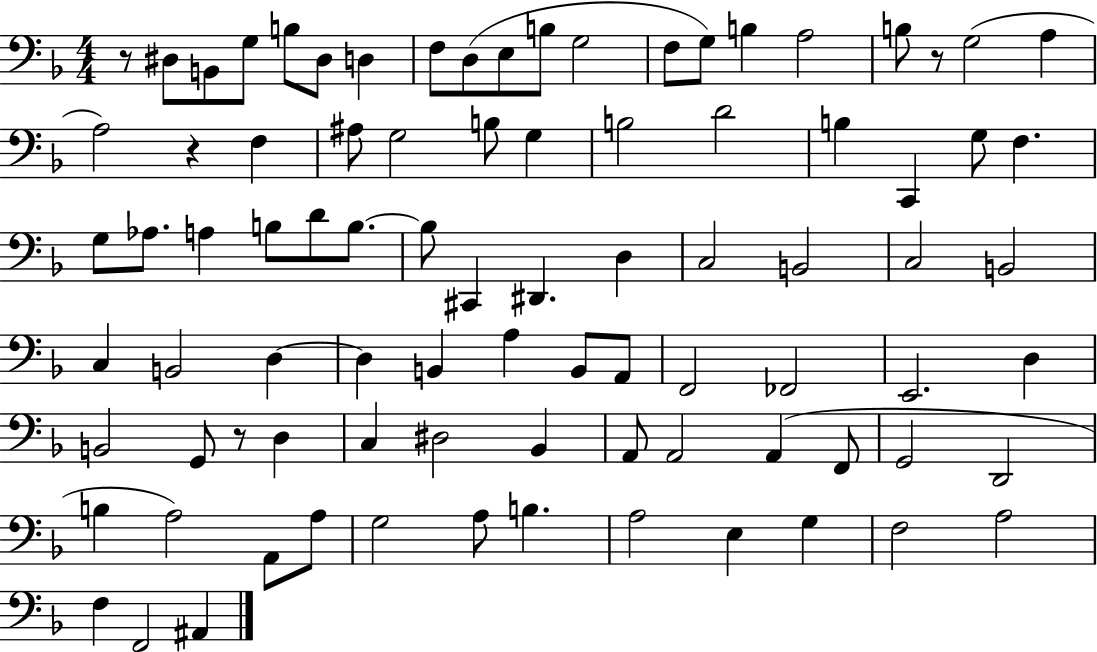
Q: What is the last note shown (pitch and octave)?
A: A#2